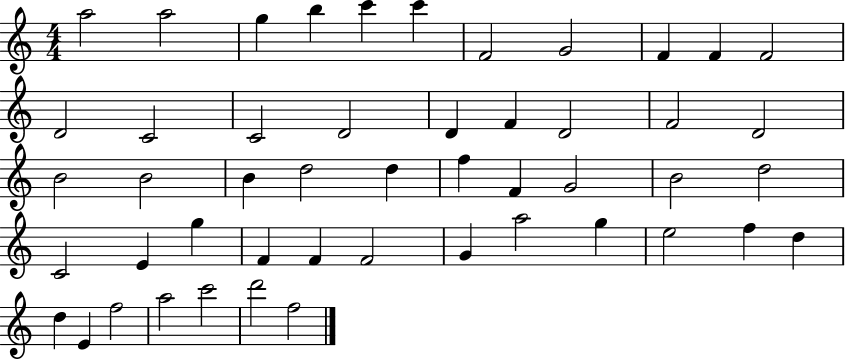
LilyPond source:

{
  \clef treble
  \numericTimeSignature
  \time 4/4
  \key c \major
  a''2 a''2 | g''4 b''4 c'''4 c'''4 | f'2 g'2 | f'4 f'4 f'2 | \break d'2 c'2 | c'2 d'2 | d'4 f'4 d'2 | f'2 d'2 | \break b'2 b'2 | b'4 d''2 d''4 | f''4 f'4 g'2 | b'2 d''2 | \break c'2 e'4 g''4 | f'4 f'4 f'2 | g'4 a''2 g''4 | e''2 f''4 d''4 | \break d''4 e'4 f''2 | a''2 c'''2 | d'''2 f''2 | \bar "|."
}